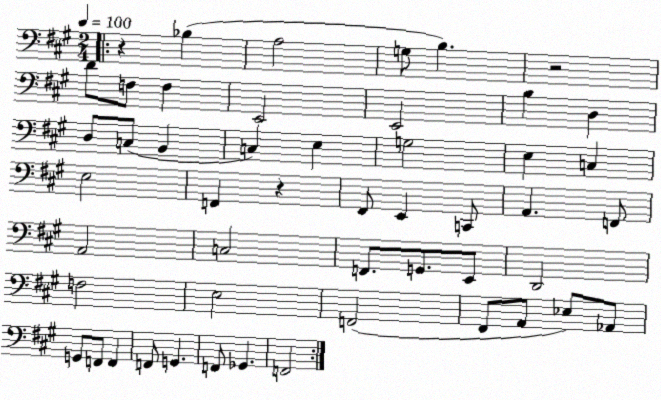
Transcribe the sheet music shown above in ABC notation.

X:1
T:
M:2/4
L:1/8
Q:1/4=100
K:A clef=bass
|: z2 (_B,2 | A,4 | =G, B,3) | z4 |
D =F, =F,2 | E,,4 | E,,4 | B,2 D,2 |
D, (=C, B,,2 | =C,2) E,2 | =G,4 | E,2 =C,2 |
E,4 | =F,,2 z2 | F,, E,,2 =C,, | A,,3 =F,, |
A,,4 | =C,4 | =F,,3/2 =G,,3/2 E,, | D,,4 |
=F,4 | E,4 | (=F,,4 | F,, A,, _E,) _A,, |
=G,, =F,, =F,,2 | =F,, =G,,3 | =F,, _G,,3 | =F,,4 :|